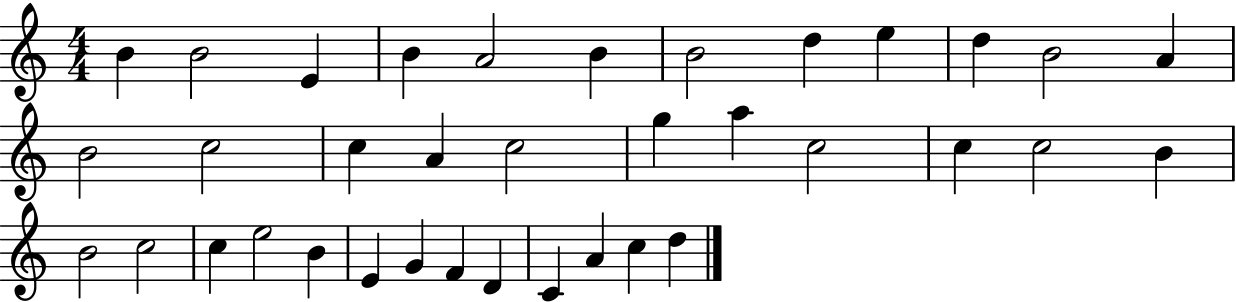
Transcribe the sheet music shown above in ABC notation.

X:1
T:
M:4/4
L:1/8
K:C
B2 B4 E2 | B2 A4 B2 | B4 d2 e2 | d2 B4 A2 |
B4 c4 | c2 A2 c4 | g2 a2 c4 | c2 c4 B2 |
B4 c4 | c2 e4 B2 | E2 G2 F2 D2 | C2 A2 c2 d2 |]